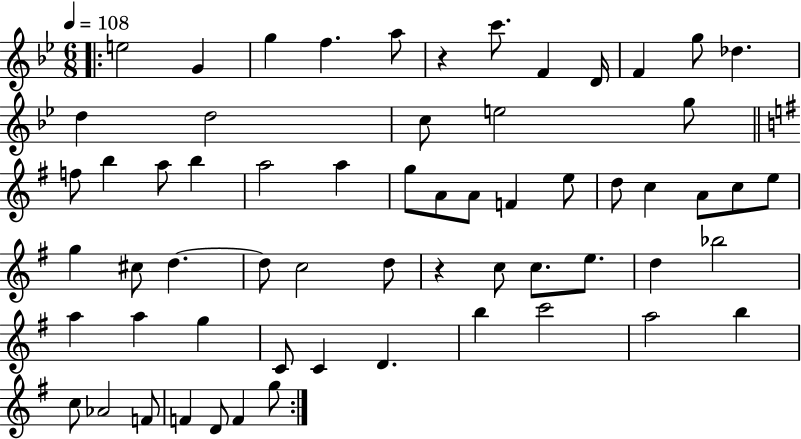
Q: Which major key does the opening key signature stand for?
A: Bb major